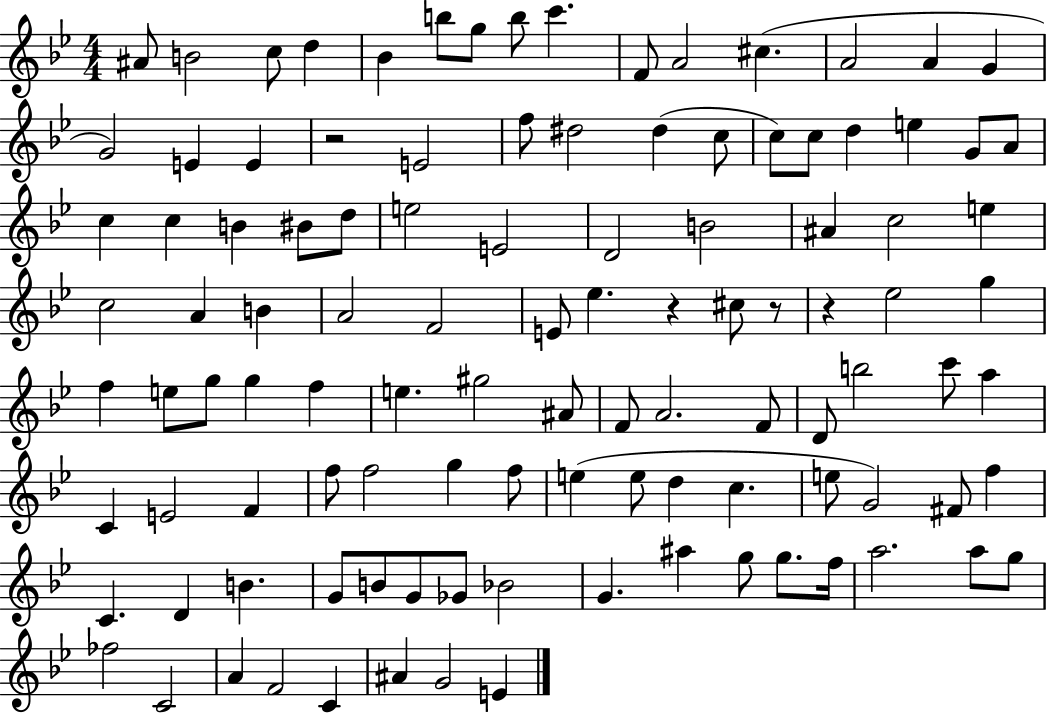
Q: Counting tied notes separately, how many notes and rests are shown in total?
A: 109